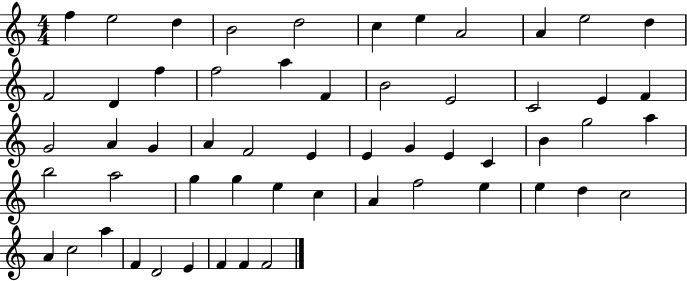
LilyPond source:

{
  \clef treble
  \numericTimeSignature
  \time 4/4
  \key c \major
  f''4 e''2 d''4 | b'2 d''2 | c''4 e''4 a'2 | a'4 e''2 d''4 | \break f'2 d'4 f''4 | f''2 a''4 f'4 | b'2 e'2 | c'2 e'4 f'4 | \break g'2 a'4 g'4 | a'4 f'2 e'4 | e'4 g'4 e'4 c'4 | b'4 g''2 a''4 | \break b''2 a''2 | g''4 g''4 e''4 c''4 | a'4 f''2 e''4 | e''4 d''4 c''2 | \break a'4 c''2 a''4 | f'4 d'2 e'4 | f'4 f'4 f'2 | \bar "|."
}